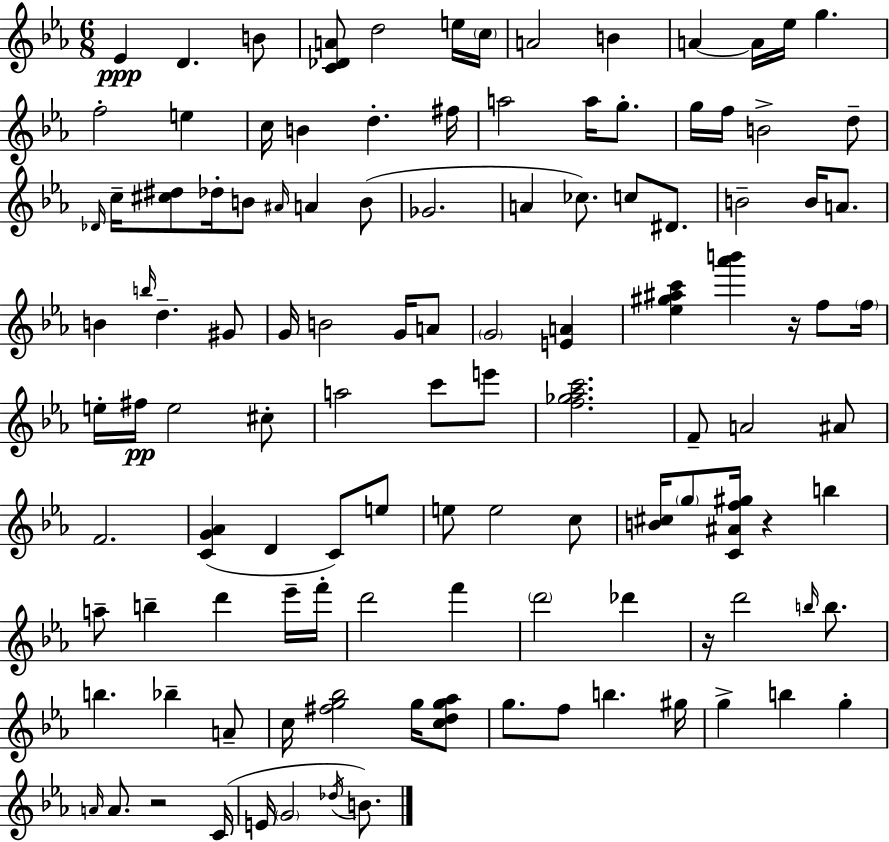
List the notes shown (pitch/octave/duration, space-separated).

Eb4/q D4/q. B4/e [C4,Db4,A4]/e D5/h E5/s C5/s A4/h B4/q A4/q A4/s Eb5/s G5/q. F5/h E5/q C5/s B4/q D5/q. F#5/s A5/h A5/s G5/e. G5/s F5/s B4/h D5/e {Db4/s} C5/s [C#5,D#5]/e Db5/s B4/e {A#4/s} A4/q B4/e Gb4/h. A4/q Cb5/e. C5/e D#4/e. B4/h B4/s A4/e. B4/q {B5/s} D5/q. G#4/e G4/s B4/h G4/s A4/e G4/h [E4,A4]/q [Eb5,G#5,A#5,C6]/q [Ab6,B6]/q R/s F5/e F5/s E5/s F#5/s E5/h C#5/e A5/h C6/e E6/e [F5,Gb5,Ab5,C6]/h. F4/e A4/h A#4/e F4/h. [C4,G4,Ab4]/q D4/q C4/e E5/e E5/e E5/h C5/e [B4,C#5]/s G5/e [C4,A#4,F5,G#5]/s R/q B5/q A5/e B5/q D6/q Eb6/s F6/s D6/h F6/q D6/h Db6/q R/s D6/h {B5/s} B5/e. B5/q. Bb5/q A4/e C5/s [F#5,G5,Bb5]/h G5/s [C5,D5,G5,Ab5]/e G5/e. F5/e B5/q. G#5/s G5/q B5/q G5/q {A4/s} A4/e. R/h C4/s E4/s G4/h {Db5/s} B4/e.